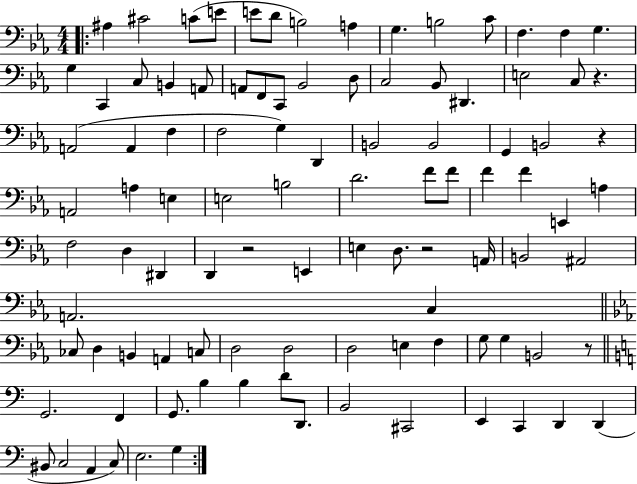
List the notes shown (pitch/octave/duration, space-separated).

A#3/q C#4/h C4/e E4/e E4/e D4/e B3/h A3/q G3/q. B3/h C4/e F3/q. F3/q G3/q. G3/q C2/q C3/e B2/q A2/e A2/e F2/e C2/e Bb2/h D3/e C3/h Bb2/e D#2/q. E3/h C3/e R/q. A2/h A2/q F3/q F3/h G3/q D2/q B2/h B2/h G2/q B2/h R/q A2/h A3/q E3/q E3/h B3/h D4/h. F4/e F4/e F4/q F4/q E2/q A3/q F3/h D3/q D#2/q D2/q R/h E2/q E3/q D3/e. R/h A2/s B2/h A#2/h A2/h. C3/q Cb3/e D3/q B2/q A2/q C3/e D3/h D3/h D3/h E3/q F3/q G3/e G3/q B2/h R/e G2/h. F2/q G2/e. B3/q B3/q D4/e D2/e. B2/h C#2/h E2/q C2/q D2/q D2/q B#2/e C3/h A2/q C3/e E3/h. G3/q